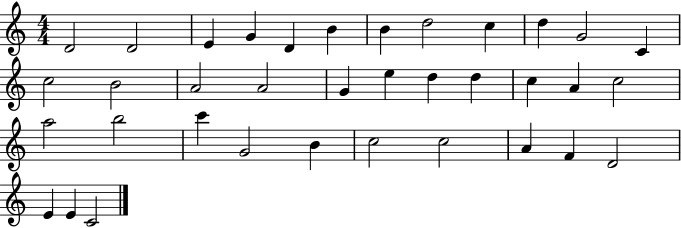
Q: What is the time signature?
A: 4/4